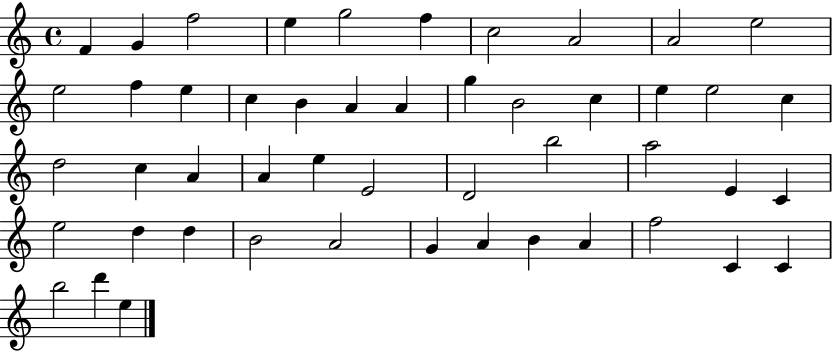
{
  \clef treble
  \time 4/4
  \defaultTimeSignature
  \key c \major
  f'4 g'4 f''2 | e''4 g''2 f''4 | c''2 a'2 | a'2 e''2 | \break e''2 f''4 e''4 | c''4 b'4 a'4 a'4 | g''4 b'2 c''4 | e''4 e''2 c''4 | \break d''2 c''4 a'4 | a'4 e''4 e'2 | d'2 b''2 | a''2 e'4 c'4 | \break e''2 d''4 d''4 | b'2 a'2 | g'4 a'4 b'4 a'4 | f''2 c'4 c'4 | \break b''2 d'''4 e''4 | \bar "|."
}